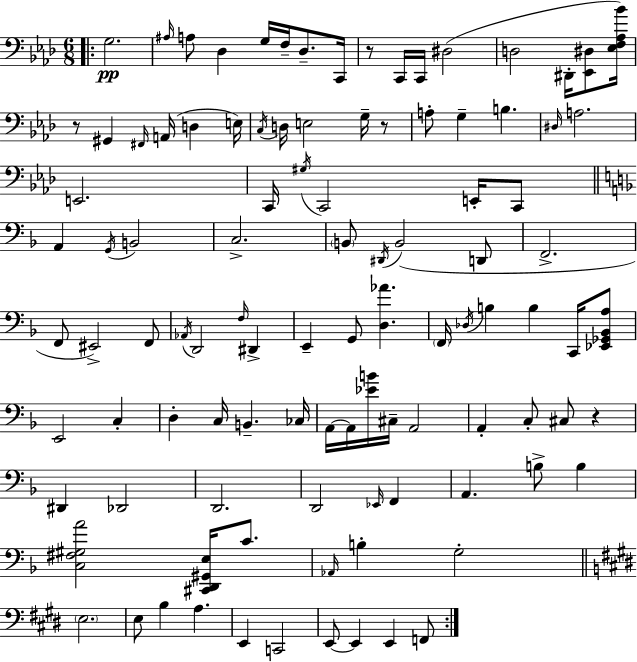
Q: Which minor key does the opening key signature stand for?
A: F minor